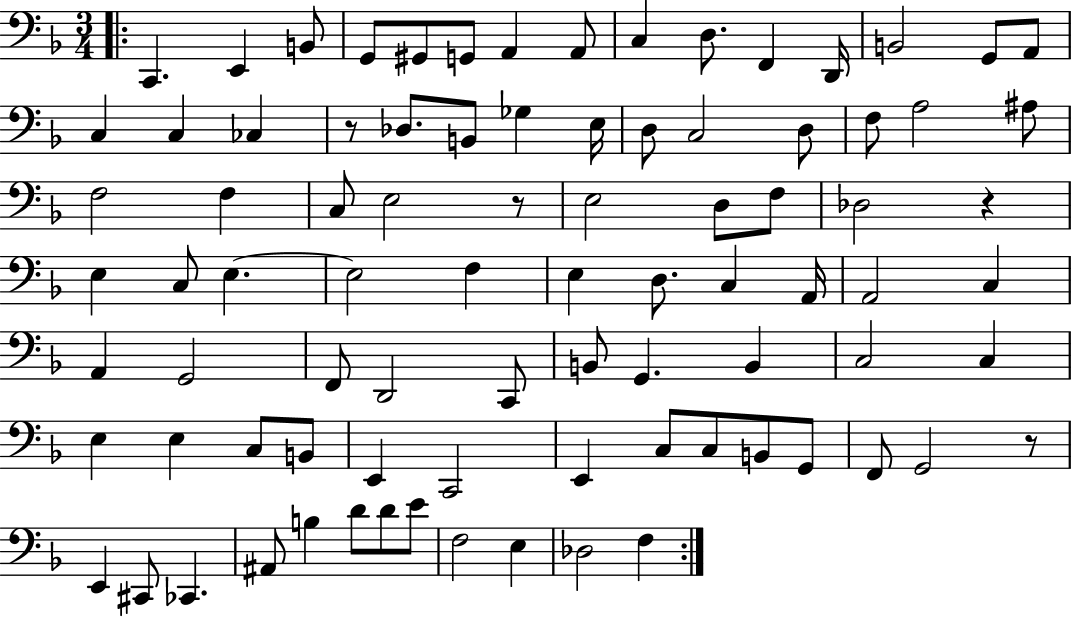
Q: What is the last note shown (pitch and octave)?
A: F3